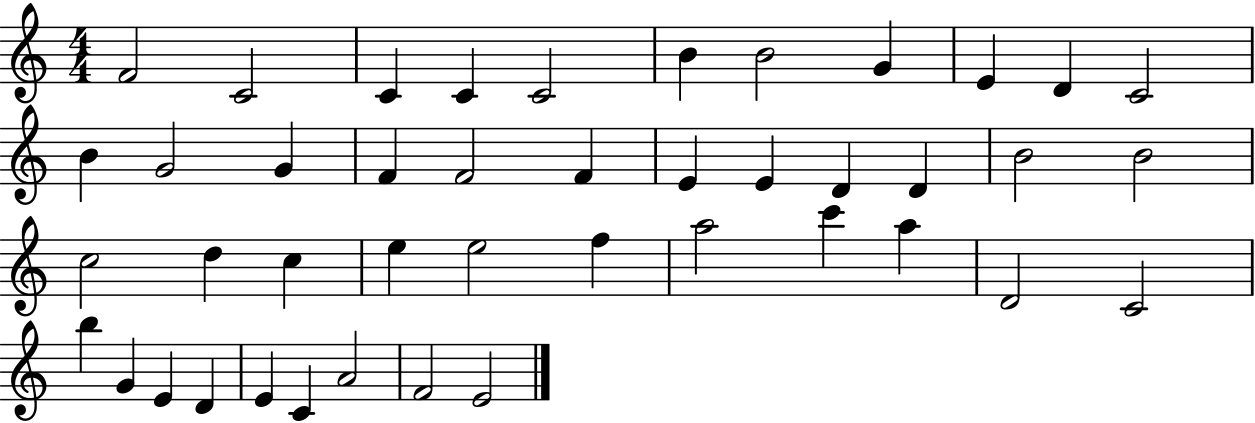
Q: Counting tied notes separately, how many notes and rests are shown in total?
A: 43